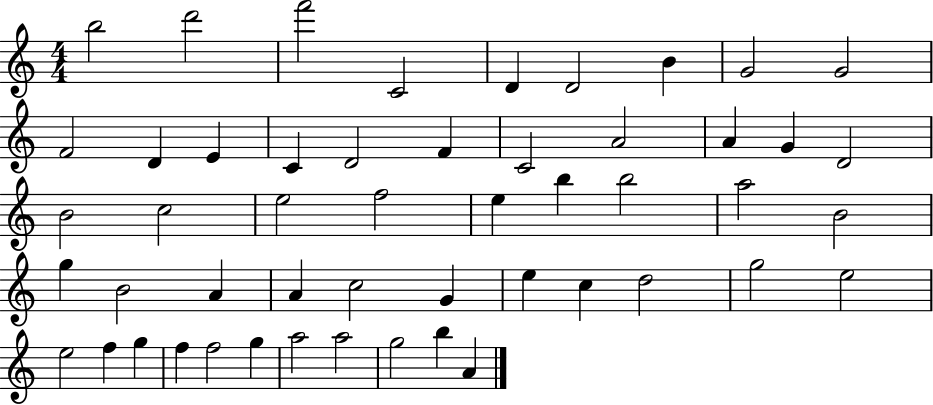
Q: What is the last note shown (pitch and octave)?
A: A4